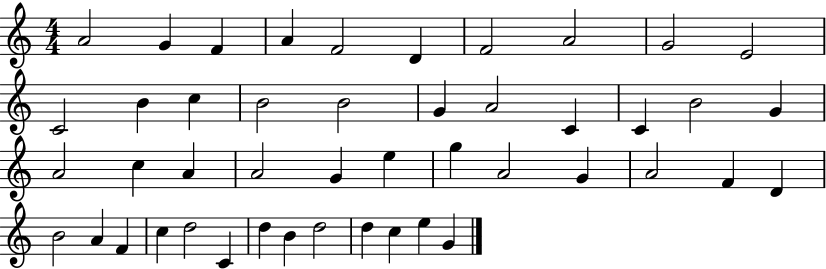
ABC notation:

X:1
T:
M:4/4
L:1/8
K:C
A4 G2 F2 | A2 F4 D2 | F4 A4 | G4 E4 |
C4 B2 c2 | B4 B4 | G2 A4 C2 | C2 B4 G2 |
A4 c2 A2 | A4 G2 e2 | g2 A4 G2 | A4 F2 D2 |
B4 A2 F2 | c2 d4 C2 | d2 B2 d4 | d2 c2 e2 G2 |]